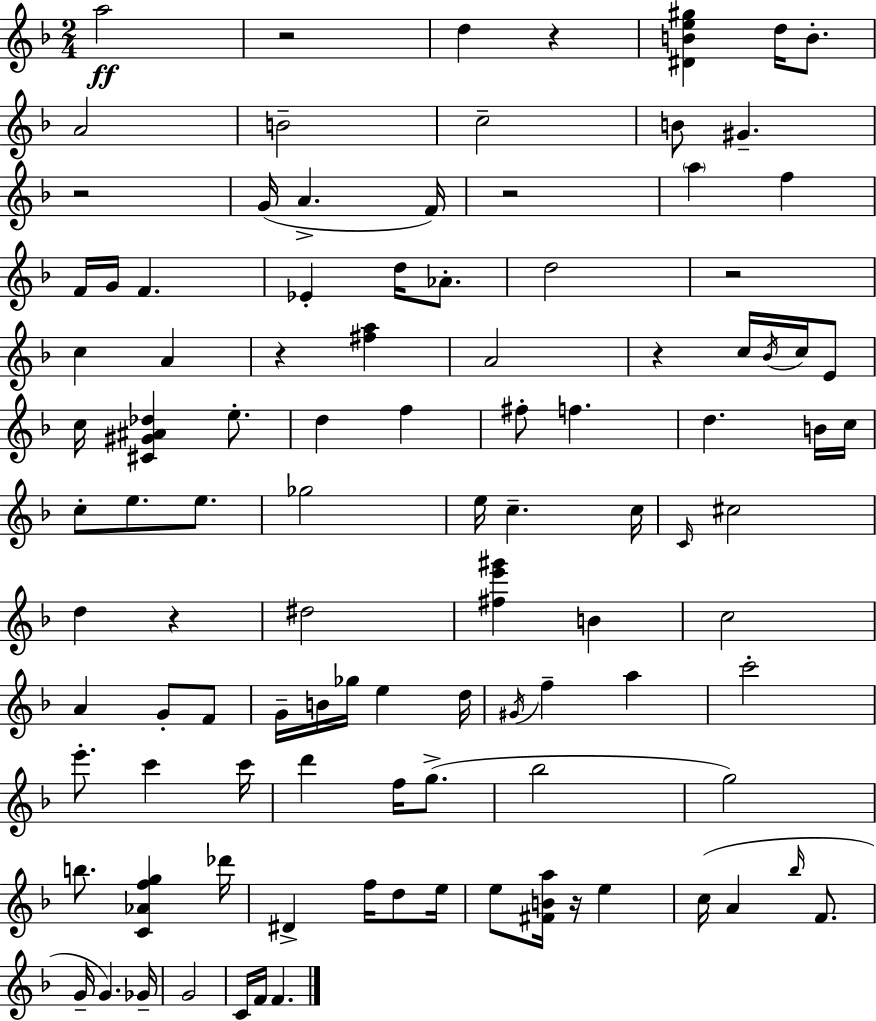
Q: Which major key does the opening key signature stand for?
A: F major